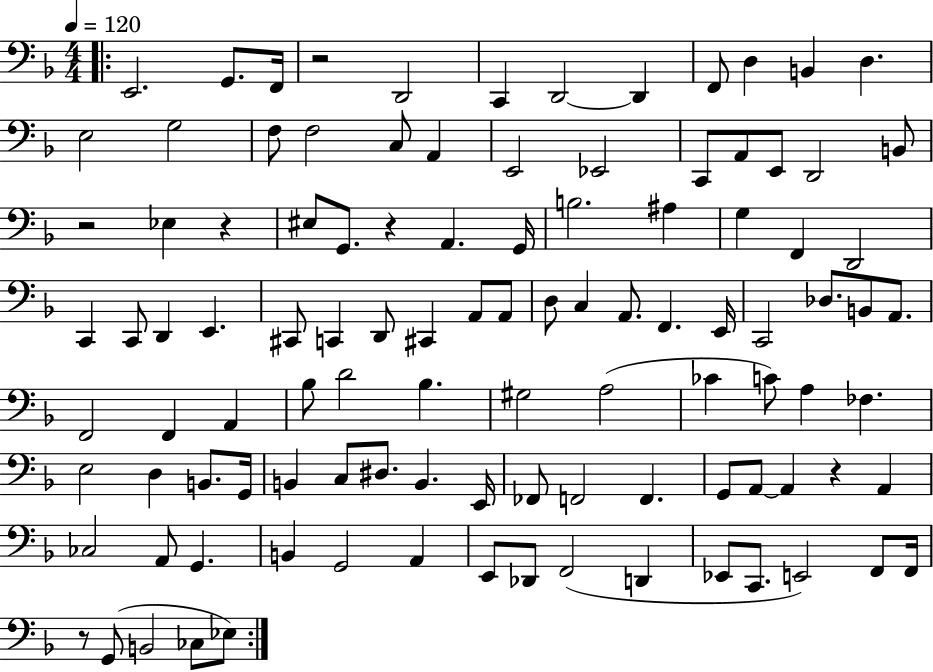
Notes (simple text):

E2/h. G2/e. F2/s R/h D2/h C2/q D2/h D2/q F2/e D3/q B2/q D3/q. E3/h G3/h F3/e F3/h C3/e A2/q E2/h Eb2/h C2/e A2/e E2/e D2/h B2/e R/h Eb3/q R/q E#3/e G2/e. R/q A2/q. G2/s B3/h. A#3/q G3/q F2/q D2/h C2/q C2/e D2/q E2/q. C#2/e C2/q D2/e C#2/q A2/e A2/e D3/e C3/q A2/e. F2/q. E2/s C2/h Db3/e. B2/e A2/e. F2/h F2/q A2/q Bb3/e D4/h Bb3/q. G#3/h A3/h Cb4/q C4/e A3/q Fb3/q. E3/h D3/q B2/e. G2/s B2/q C3/e D#3/e. B2/q. E2/s Fb2/e F2/h F2/q. G2/e A2/e A2/q R/q A2/q Cb3/h A2/e G2/q. B2/q G2/h A2/q E2/e Db2/e F2/h D2/q Eb2/e C2/e. E2/h F2/e F2/s R/e G2/e B2/h Cb3/e Eb3/e